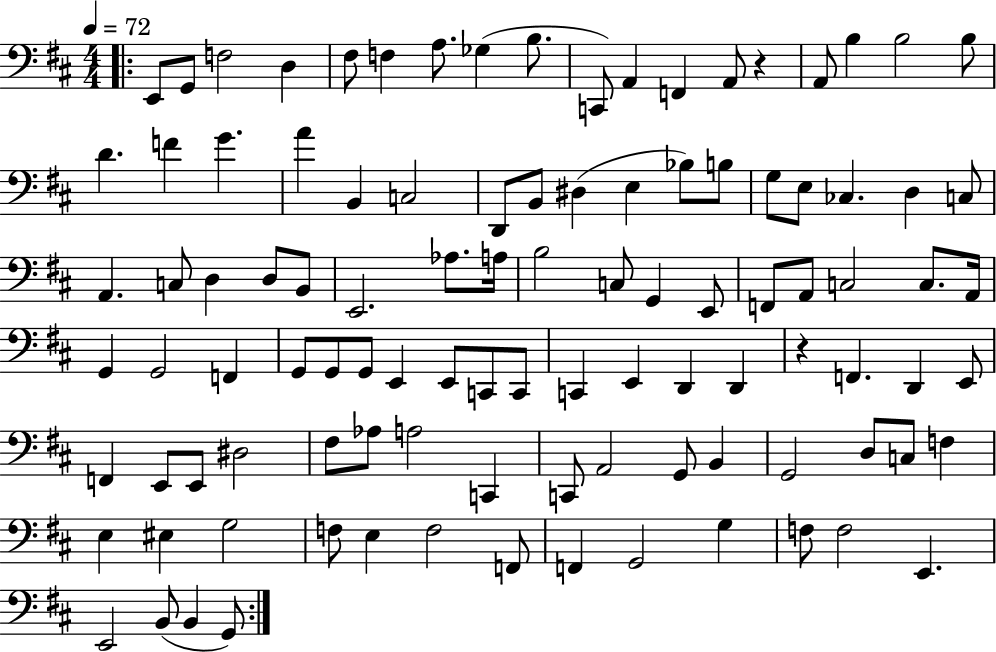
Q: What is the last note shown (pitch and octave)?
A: G2